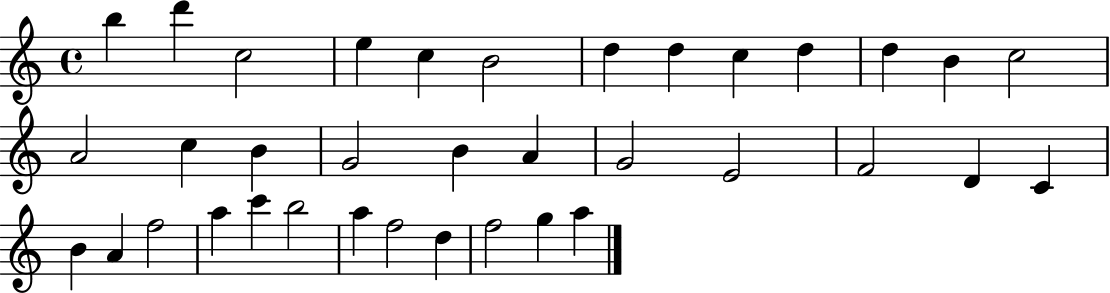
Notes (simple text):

B5/q D6/q C5/h E5/q C5/q B4/h D5/q D5/q C5/q D5/q D5/q B4/q C5/h A4/h C5/q B4/q G4/h B4/q A4/q G4/h E4/h F4/h D4/q C4/q B4/q A4/q F5/h A5/q C6/q B5/h A5/q F5/h D5/q F5/h G5/q A5/q